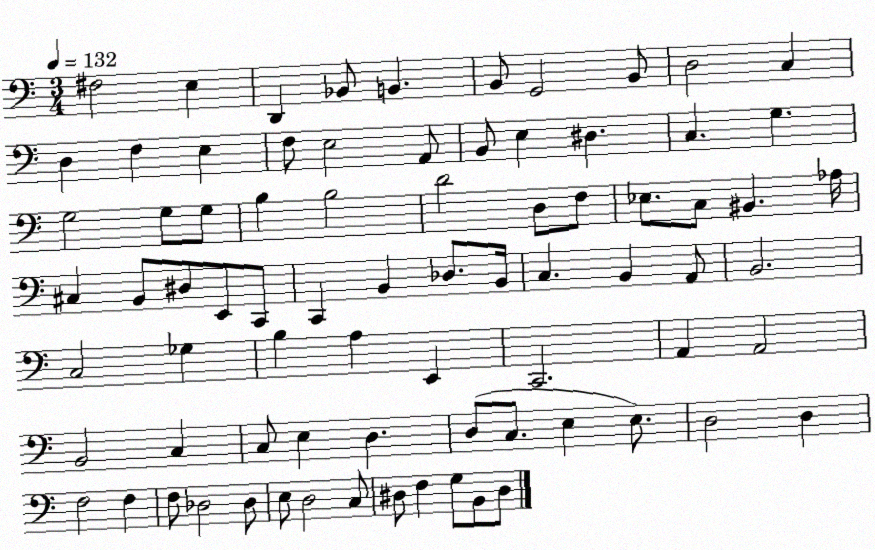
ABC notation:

X:1
T:
M:3/4
L:1/8
Q:1/4=132
K:C clef=bass
^F,4 E,2 | D,,2 _B,, =B,,3 | B,, G,,4 B,, | D,4 C,2 |
D,2 F,2 E,2 | F, E,4 A,, | B,, E,2 ^D,3 | C,3 G,3 |
G,4 G, G, | B,2 B,4 | D4 D, F, | _E,3/2 C, ^B,,3 _A,/2 |
^C,2 B,, ^D, E,, =C,, | C,,2 B,,2 _D,3/2 B,,/2 | C,3 B,,2 A,, | B,,6 |
C,4 _G,2 | B,2 A,2 E,,2 | C,,6 | A,,2 A,,4 |
B,,4 C,2 | C, E,2 D,3 | (D, C,3/2 E,2 E,3/2) | D,4 D,2 |
F,4 F,2 | F, _D,4 _D, | E, D,4 C, | ^D, F,2 G, B,, ^D, |]